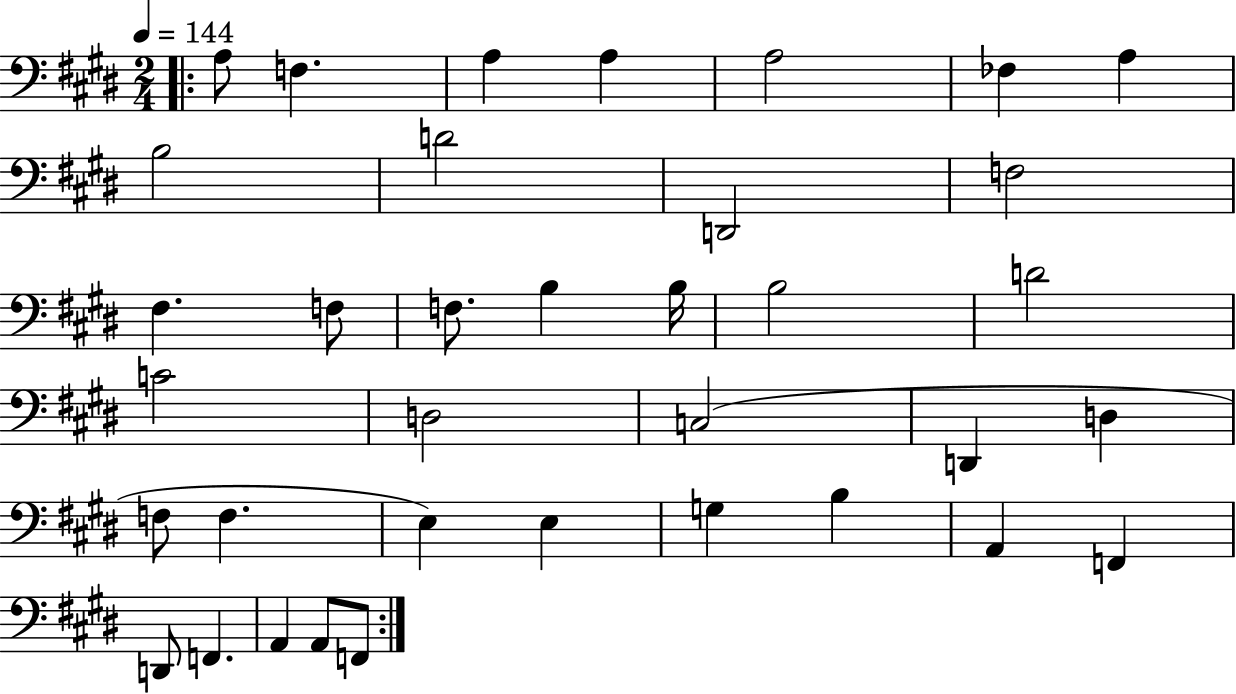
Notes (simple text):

A3/e F3/q. A3/q A3/q A3/h Fb3/q A3/q B3/h D4/h D2/h F3/h F#3/q. F3/e F3/e. B3/q B3/s B3/h D4/h C4/h D3/h C3/h D2/q D3/q F3/e F3/q. E3/q E3/q G3/q B3/q A2/q F2/q D2/e F2/q. A2/q A2/e F2/e